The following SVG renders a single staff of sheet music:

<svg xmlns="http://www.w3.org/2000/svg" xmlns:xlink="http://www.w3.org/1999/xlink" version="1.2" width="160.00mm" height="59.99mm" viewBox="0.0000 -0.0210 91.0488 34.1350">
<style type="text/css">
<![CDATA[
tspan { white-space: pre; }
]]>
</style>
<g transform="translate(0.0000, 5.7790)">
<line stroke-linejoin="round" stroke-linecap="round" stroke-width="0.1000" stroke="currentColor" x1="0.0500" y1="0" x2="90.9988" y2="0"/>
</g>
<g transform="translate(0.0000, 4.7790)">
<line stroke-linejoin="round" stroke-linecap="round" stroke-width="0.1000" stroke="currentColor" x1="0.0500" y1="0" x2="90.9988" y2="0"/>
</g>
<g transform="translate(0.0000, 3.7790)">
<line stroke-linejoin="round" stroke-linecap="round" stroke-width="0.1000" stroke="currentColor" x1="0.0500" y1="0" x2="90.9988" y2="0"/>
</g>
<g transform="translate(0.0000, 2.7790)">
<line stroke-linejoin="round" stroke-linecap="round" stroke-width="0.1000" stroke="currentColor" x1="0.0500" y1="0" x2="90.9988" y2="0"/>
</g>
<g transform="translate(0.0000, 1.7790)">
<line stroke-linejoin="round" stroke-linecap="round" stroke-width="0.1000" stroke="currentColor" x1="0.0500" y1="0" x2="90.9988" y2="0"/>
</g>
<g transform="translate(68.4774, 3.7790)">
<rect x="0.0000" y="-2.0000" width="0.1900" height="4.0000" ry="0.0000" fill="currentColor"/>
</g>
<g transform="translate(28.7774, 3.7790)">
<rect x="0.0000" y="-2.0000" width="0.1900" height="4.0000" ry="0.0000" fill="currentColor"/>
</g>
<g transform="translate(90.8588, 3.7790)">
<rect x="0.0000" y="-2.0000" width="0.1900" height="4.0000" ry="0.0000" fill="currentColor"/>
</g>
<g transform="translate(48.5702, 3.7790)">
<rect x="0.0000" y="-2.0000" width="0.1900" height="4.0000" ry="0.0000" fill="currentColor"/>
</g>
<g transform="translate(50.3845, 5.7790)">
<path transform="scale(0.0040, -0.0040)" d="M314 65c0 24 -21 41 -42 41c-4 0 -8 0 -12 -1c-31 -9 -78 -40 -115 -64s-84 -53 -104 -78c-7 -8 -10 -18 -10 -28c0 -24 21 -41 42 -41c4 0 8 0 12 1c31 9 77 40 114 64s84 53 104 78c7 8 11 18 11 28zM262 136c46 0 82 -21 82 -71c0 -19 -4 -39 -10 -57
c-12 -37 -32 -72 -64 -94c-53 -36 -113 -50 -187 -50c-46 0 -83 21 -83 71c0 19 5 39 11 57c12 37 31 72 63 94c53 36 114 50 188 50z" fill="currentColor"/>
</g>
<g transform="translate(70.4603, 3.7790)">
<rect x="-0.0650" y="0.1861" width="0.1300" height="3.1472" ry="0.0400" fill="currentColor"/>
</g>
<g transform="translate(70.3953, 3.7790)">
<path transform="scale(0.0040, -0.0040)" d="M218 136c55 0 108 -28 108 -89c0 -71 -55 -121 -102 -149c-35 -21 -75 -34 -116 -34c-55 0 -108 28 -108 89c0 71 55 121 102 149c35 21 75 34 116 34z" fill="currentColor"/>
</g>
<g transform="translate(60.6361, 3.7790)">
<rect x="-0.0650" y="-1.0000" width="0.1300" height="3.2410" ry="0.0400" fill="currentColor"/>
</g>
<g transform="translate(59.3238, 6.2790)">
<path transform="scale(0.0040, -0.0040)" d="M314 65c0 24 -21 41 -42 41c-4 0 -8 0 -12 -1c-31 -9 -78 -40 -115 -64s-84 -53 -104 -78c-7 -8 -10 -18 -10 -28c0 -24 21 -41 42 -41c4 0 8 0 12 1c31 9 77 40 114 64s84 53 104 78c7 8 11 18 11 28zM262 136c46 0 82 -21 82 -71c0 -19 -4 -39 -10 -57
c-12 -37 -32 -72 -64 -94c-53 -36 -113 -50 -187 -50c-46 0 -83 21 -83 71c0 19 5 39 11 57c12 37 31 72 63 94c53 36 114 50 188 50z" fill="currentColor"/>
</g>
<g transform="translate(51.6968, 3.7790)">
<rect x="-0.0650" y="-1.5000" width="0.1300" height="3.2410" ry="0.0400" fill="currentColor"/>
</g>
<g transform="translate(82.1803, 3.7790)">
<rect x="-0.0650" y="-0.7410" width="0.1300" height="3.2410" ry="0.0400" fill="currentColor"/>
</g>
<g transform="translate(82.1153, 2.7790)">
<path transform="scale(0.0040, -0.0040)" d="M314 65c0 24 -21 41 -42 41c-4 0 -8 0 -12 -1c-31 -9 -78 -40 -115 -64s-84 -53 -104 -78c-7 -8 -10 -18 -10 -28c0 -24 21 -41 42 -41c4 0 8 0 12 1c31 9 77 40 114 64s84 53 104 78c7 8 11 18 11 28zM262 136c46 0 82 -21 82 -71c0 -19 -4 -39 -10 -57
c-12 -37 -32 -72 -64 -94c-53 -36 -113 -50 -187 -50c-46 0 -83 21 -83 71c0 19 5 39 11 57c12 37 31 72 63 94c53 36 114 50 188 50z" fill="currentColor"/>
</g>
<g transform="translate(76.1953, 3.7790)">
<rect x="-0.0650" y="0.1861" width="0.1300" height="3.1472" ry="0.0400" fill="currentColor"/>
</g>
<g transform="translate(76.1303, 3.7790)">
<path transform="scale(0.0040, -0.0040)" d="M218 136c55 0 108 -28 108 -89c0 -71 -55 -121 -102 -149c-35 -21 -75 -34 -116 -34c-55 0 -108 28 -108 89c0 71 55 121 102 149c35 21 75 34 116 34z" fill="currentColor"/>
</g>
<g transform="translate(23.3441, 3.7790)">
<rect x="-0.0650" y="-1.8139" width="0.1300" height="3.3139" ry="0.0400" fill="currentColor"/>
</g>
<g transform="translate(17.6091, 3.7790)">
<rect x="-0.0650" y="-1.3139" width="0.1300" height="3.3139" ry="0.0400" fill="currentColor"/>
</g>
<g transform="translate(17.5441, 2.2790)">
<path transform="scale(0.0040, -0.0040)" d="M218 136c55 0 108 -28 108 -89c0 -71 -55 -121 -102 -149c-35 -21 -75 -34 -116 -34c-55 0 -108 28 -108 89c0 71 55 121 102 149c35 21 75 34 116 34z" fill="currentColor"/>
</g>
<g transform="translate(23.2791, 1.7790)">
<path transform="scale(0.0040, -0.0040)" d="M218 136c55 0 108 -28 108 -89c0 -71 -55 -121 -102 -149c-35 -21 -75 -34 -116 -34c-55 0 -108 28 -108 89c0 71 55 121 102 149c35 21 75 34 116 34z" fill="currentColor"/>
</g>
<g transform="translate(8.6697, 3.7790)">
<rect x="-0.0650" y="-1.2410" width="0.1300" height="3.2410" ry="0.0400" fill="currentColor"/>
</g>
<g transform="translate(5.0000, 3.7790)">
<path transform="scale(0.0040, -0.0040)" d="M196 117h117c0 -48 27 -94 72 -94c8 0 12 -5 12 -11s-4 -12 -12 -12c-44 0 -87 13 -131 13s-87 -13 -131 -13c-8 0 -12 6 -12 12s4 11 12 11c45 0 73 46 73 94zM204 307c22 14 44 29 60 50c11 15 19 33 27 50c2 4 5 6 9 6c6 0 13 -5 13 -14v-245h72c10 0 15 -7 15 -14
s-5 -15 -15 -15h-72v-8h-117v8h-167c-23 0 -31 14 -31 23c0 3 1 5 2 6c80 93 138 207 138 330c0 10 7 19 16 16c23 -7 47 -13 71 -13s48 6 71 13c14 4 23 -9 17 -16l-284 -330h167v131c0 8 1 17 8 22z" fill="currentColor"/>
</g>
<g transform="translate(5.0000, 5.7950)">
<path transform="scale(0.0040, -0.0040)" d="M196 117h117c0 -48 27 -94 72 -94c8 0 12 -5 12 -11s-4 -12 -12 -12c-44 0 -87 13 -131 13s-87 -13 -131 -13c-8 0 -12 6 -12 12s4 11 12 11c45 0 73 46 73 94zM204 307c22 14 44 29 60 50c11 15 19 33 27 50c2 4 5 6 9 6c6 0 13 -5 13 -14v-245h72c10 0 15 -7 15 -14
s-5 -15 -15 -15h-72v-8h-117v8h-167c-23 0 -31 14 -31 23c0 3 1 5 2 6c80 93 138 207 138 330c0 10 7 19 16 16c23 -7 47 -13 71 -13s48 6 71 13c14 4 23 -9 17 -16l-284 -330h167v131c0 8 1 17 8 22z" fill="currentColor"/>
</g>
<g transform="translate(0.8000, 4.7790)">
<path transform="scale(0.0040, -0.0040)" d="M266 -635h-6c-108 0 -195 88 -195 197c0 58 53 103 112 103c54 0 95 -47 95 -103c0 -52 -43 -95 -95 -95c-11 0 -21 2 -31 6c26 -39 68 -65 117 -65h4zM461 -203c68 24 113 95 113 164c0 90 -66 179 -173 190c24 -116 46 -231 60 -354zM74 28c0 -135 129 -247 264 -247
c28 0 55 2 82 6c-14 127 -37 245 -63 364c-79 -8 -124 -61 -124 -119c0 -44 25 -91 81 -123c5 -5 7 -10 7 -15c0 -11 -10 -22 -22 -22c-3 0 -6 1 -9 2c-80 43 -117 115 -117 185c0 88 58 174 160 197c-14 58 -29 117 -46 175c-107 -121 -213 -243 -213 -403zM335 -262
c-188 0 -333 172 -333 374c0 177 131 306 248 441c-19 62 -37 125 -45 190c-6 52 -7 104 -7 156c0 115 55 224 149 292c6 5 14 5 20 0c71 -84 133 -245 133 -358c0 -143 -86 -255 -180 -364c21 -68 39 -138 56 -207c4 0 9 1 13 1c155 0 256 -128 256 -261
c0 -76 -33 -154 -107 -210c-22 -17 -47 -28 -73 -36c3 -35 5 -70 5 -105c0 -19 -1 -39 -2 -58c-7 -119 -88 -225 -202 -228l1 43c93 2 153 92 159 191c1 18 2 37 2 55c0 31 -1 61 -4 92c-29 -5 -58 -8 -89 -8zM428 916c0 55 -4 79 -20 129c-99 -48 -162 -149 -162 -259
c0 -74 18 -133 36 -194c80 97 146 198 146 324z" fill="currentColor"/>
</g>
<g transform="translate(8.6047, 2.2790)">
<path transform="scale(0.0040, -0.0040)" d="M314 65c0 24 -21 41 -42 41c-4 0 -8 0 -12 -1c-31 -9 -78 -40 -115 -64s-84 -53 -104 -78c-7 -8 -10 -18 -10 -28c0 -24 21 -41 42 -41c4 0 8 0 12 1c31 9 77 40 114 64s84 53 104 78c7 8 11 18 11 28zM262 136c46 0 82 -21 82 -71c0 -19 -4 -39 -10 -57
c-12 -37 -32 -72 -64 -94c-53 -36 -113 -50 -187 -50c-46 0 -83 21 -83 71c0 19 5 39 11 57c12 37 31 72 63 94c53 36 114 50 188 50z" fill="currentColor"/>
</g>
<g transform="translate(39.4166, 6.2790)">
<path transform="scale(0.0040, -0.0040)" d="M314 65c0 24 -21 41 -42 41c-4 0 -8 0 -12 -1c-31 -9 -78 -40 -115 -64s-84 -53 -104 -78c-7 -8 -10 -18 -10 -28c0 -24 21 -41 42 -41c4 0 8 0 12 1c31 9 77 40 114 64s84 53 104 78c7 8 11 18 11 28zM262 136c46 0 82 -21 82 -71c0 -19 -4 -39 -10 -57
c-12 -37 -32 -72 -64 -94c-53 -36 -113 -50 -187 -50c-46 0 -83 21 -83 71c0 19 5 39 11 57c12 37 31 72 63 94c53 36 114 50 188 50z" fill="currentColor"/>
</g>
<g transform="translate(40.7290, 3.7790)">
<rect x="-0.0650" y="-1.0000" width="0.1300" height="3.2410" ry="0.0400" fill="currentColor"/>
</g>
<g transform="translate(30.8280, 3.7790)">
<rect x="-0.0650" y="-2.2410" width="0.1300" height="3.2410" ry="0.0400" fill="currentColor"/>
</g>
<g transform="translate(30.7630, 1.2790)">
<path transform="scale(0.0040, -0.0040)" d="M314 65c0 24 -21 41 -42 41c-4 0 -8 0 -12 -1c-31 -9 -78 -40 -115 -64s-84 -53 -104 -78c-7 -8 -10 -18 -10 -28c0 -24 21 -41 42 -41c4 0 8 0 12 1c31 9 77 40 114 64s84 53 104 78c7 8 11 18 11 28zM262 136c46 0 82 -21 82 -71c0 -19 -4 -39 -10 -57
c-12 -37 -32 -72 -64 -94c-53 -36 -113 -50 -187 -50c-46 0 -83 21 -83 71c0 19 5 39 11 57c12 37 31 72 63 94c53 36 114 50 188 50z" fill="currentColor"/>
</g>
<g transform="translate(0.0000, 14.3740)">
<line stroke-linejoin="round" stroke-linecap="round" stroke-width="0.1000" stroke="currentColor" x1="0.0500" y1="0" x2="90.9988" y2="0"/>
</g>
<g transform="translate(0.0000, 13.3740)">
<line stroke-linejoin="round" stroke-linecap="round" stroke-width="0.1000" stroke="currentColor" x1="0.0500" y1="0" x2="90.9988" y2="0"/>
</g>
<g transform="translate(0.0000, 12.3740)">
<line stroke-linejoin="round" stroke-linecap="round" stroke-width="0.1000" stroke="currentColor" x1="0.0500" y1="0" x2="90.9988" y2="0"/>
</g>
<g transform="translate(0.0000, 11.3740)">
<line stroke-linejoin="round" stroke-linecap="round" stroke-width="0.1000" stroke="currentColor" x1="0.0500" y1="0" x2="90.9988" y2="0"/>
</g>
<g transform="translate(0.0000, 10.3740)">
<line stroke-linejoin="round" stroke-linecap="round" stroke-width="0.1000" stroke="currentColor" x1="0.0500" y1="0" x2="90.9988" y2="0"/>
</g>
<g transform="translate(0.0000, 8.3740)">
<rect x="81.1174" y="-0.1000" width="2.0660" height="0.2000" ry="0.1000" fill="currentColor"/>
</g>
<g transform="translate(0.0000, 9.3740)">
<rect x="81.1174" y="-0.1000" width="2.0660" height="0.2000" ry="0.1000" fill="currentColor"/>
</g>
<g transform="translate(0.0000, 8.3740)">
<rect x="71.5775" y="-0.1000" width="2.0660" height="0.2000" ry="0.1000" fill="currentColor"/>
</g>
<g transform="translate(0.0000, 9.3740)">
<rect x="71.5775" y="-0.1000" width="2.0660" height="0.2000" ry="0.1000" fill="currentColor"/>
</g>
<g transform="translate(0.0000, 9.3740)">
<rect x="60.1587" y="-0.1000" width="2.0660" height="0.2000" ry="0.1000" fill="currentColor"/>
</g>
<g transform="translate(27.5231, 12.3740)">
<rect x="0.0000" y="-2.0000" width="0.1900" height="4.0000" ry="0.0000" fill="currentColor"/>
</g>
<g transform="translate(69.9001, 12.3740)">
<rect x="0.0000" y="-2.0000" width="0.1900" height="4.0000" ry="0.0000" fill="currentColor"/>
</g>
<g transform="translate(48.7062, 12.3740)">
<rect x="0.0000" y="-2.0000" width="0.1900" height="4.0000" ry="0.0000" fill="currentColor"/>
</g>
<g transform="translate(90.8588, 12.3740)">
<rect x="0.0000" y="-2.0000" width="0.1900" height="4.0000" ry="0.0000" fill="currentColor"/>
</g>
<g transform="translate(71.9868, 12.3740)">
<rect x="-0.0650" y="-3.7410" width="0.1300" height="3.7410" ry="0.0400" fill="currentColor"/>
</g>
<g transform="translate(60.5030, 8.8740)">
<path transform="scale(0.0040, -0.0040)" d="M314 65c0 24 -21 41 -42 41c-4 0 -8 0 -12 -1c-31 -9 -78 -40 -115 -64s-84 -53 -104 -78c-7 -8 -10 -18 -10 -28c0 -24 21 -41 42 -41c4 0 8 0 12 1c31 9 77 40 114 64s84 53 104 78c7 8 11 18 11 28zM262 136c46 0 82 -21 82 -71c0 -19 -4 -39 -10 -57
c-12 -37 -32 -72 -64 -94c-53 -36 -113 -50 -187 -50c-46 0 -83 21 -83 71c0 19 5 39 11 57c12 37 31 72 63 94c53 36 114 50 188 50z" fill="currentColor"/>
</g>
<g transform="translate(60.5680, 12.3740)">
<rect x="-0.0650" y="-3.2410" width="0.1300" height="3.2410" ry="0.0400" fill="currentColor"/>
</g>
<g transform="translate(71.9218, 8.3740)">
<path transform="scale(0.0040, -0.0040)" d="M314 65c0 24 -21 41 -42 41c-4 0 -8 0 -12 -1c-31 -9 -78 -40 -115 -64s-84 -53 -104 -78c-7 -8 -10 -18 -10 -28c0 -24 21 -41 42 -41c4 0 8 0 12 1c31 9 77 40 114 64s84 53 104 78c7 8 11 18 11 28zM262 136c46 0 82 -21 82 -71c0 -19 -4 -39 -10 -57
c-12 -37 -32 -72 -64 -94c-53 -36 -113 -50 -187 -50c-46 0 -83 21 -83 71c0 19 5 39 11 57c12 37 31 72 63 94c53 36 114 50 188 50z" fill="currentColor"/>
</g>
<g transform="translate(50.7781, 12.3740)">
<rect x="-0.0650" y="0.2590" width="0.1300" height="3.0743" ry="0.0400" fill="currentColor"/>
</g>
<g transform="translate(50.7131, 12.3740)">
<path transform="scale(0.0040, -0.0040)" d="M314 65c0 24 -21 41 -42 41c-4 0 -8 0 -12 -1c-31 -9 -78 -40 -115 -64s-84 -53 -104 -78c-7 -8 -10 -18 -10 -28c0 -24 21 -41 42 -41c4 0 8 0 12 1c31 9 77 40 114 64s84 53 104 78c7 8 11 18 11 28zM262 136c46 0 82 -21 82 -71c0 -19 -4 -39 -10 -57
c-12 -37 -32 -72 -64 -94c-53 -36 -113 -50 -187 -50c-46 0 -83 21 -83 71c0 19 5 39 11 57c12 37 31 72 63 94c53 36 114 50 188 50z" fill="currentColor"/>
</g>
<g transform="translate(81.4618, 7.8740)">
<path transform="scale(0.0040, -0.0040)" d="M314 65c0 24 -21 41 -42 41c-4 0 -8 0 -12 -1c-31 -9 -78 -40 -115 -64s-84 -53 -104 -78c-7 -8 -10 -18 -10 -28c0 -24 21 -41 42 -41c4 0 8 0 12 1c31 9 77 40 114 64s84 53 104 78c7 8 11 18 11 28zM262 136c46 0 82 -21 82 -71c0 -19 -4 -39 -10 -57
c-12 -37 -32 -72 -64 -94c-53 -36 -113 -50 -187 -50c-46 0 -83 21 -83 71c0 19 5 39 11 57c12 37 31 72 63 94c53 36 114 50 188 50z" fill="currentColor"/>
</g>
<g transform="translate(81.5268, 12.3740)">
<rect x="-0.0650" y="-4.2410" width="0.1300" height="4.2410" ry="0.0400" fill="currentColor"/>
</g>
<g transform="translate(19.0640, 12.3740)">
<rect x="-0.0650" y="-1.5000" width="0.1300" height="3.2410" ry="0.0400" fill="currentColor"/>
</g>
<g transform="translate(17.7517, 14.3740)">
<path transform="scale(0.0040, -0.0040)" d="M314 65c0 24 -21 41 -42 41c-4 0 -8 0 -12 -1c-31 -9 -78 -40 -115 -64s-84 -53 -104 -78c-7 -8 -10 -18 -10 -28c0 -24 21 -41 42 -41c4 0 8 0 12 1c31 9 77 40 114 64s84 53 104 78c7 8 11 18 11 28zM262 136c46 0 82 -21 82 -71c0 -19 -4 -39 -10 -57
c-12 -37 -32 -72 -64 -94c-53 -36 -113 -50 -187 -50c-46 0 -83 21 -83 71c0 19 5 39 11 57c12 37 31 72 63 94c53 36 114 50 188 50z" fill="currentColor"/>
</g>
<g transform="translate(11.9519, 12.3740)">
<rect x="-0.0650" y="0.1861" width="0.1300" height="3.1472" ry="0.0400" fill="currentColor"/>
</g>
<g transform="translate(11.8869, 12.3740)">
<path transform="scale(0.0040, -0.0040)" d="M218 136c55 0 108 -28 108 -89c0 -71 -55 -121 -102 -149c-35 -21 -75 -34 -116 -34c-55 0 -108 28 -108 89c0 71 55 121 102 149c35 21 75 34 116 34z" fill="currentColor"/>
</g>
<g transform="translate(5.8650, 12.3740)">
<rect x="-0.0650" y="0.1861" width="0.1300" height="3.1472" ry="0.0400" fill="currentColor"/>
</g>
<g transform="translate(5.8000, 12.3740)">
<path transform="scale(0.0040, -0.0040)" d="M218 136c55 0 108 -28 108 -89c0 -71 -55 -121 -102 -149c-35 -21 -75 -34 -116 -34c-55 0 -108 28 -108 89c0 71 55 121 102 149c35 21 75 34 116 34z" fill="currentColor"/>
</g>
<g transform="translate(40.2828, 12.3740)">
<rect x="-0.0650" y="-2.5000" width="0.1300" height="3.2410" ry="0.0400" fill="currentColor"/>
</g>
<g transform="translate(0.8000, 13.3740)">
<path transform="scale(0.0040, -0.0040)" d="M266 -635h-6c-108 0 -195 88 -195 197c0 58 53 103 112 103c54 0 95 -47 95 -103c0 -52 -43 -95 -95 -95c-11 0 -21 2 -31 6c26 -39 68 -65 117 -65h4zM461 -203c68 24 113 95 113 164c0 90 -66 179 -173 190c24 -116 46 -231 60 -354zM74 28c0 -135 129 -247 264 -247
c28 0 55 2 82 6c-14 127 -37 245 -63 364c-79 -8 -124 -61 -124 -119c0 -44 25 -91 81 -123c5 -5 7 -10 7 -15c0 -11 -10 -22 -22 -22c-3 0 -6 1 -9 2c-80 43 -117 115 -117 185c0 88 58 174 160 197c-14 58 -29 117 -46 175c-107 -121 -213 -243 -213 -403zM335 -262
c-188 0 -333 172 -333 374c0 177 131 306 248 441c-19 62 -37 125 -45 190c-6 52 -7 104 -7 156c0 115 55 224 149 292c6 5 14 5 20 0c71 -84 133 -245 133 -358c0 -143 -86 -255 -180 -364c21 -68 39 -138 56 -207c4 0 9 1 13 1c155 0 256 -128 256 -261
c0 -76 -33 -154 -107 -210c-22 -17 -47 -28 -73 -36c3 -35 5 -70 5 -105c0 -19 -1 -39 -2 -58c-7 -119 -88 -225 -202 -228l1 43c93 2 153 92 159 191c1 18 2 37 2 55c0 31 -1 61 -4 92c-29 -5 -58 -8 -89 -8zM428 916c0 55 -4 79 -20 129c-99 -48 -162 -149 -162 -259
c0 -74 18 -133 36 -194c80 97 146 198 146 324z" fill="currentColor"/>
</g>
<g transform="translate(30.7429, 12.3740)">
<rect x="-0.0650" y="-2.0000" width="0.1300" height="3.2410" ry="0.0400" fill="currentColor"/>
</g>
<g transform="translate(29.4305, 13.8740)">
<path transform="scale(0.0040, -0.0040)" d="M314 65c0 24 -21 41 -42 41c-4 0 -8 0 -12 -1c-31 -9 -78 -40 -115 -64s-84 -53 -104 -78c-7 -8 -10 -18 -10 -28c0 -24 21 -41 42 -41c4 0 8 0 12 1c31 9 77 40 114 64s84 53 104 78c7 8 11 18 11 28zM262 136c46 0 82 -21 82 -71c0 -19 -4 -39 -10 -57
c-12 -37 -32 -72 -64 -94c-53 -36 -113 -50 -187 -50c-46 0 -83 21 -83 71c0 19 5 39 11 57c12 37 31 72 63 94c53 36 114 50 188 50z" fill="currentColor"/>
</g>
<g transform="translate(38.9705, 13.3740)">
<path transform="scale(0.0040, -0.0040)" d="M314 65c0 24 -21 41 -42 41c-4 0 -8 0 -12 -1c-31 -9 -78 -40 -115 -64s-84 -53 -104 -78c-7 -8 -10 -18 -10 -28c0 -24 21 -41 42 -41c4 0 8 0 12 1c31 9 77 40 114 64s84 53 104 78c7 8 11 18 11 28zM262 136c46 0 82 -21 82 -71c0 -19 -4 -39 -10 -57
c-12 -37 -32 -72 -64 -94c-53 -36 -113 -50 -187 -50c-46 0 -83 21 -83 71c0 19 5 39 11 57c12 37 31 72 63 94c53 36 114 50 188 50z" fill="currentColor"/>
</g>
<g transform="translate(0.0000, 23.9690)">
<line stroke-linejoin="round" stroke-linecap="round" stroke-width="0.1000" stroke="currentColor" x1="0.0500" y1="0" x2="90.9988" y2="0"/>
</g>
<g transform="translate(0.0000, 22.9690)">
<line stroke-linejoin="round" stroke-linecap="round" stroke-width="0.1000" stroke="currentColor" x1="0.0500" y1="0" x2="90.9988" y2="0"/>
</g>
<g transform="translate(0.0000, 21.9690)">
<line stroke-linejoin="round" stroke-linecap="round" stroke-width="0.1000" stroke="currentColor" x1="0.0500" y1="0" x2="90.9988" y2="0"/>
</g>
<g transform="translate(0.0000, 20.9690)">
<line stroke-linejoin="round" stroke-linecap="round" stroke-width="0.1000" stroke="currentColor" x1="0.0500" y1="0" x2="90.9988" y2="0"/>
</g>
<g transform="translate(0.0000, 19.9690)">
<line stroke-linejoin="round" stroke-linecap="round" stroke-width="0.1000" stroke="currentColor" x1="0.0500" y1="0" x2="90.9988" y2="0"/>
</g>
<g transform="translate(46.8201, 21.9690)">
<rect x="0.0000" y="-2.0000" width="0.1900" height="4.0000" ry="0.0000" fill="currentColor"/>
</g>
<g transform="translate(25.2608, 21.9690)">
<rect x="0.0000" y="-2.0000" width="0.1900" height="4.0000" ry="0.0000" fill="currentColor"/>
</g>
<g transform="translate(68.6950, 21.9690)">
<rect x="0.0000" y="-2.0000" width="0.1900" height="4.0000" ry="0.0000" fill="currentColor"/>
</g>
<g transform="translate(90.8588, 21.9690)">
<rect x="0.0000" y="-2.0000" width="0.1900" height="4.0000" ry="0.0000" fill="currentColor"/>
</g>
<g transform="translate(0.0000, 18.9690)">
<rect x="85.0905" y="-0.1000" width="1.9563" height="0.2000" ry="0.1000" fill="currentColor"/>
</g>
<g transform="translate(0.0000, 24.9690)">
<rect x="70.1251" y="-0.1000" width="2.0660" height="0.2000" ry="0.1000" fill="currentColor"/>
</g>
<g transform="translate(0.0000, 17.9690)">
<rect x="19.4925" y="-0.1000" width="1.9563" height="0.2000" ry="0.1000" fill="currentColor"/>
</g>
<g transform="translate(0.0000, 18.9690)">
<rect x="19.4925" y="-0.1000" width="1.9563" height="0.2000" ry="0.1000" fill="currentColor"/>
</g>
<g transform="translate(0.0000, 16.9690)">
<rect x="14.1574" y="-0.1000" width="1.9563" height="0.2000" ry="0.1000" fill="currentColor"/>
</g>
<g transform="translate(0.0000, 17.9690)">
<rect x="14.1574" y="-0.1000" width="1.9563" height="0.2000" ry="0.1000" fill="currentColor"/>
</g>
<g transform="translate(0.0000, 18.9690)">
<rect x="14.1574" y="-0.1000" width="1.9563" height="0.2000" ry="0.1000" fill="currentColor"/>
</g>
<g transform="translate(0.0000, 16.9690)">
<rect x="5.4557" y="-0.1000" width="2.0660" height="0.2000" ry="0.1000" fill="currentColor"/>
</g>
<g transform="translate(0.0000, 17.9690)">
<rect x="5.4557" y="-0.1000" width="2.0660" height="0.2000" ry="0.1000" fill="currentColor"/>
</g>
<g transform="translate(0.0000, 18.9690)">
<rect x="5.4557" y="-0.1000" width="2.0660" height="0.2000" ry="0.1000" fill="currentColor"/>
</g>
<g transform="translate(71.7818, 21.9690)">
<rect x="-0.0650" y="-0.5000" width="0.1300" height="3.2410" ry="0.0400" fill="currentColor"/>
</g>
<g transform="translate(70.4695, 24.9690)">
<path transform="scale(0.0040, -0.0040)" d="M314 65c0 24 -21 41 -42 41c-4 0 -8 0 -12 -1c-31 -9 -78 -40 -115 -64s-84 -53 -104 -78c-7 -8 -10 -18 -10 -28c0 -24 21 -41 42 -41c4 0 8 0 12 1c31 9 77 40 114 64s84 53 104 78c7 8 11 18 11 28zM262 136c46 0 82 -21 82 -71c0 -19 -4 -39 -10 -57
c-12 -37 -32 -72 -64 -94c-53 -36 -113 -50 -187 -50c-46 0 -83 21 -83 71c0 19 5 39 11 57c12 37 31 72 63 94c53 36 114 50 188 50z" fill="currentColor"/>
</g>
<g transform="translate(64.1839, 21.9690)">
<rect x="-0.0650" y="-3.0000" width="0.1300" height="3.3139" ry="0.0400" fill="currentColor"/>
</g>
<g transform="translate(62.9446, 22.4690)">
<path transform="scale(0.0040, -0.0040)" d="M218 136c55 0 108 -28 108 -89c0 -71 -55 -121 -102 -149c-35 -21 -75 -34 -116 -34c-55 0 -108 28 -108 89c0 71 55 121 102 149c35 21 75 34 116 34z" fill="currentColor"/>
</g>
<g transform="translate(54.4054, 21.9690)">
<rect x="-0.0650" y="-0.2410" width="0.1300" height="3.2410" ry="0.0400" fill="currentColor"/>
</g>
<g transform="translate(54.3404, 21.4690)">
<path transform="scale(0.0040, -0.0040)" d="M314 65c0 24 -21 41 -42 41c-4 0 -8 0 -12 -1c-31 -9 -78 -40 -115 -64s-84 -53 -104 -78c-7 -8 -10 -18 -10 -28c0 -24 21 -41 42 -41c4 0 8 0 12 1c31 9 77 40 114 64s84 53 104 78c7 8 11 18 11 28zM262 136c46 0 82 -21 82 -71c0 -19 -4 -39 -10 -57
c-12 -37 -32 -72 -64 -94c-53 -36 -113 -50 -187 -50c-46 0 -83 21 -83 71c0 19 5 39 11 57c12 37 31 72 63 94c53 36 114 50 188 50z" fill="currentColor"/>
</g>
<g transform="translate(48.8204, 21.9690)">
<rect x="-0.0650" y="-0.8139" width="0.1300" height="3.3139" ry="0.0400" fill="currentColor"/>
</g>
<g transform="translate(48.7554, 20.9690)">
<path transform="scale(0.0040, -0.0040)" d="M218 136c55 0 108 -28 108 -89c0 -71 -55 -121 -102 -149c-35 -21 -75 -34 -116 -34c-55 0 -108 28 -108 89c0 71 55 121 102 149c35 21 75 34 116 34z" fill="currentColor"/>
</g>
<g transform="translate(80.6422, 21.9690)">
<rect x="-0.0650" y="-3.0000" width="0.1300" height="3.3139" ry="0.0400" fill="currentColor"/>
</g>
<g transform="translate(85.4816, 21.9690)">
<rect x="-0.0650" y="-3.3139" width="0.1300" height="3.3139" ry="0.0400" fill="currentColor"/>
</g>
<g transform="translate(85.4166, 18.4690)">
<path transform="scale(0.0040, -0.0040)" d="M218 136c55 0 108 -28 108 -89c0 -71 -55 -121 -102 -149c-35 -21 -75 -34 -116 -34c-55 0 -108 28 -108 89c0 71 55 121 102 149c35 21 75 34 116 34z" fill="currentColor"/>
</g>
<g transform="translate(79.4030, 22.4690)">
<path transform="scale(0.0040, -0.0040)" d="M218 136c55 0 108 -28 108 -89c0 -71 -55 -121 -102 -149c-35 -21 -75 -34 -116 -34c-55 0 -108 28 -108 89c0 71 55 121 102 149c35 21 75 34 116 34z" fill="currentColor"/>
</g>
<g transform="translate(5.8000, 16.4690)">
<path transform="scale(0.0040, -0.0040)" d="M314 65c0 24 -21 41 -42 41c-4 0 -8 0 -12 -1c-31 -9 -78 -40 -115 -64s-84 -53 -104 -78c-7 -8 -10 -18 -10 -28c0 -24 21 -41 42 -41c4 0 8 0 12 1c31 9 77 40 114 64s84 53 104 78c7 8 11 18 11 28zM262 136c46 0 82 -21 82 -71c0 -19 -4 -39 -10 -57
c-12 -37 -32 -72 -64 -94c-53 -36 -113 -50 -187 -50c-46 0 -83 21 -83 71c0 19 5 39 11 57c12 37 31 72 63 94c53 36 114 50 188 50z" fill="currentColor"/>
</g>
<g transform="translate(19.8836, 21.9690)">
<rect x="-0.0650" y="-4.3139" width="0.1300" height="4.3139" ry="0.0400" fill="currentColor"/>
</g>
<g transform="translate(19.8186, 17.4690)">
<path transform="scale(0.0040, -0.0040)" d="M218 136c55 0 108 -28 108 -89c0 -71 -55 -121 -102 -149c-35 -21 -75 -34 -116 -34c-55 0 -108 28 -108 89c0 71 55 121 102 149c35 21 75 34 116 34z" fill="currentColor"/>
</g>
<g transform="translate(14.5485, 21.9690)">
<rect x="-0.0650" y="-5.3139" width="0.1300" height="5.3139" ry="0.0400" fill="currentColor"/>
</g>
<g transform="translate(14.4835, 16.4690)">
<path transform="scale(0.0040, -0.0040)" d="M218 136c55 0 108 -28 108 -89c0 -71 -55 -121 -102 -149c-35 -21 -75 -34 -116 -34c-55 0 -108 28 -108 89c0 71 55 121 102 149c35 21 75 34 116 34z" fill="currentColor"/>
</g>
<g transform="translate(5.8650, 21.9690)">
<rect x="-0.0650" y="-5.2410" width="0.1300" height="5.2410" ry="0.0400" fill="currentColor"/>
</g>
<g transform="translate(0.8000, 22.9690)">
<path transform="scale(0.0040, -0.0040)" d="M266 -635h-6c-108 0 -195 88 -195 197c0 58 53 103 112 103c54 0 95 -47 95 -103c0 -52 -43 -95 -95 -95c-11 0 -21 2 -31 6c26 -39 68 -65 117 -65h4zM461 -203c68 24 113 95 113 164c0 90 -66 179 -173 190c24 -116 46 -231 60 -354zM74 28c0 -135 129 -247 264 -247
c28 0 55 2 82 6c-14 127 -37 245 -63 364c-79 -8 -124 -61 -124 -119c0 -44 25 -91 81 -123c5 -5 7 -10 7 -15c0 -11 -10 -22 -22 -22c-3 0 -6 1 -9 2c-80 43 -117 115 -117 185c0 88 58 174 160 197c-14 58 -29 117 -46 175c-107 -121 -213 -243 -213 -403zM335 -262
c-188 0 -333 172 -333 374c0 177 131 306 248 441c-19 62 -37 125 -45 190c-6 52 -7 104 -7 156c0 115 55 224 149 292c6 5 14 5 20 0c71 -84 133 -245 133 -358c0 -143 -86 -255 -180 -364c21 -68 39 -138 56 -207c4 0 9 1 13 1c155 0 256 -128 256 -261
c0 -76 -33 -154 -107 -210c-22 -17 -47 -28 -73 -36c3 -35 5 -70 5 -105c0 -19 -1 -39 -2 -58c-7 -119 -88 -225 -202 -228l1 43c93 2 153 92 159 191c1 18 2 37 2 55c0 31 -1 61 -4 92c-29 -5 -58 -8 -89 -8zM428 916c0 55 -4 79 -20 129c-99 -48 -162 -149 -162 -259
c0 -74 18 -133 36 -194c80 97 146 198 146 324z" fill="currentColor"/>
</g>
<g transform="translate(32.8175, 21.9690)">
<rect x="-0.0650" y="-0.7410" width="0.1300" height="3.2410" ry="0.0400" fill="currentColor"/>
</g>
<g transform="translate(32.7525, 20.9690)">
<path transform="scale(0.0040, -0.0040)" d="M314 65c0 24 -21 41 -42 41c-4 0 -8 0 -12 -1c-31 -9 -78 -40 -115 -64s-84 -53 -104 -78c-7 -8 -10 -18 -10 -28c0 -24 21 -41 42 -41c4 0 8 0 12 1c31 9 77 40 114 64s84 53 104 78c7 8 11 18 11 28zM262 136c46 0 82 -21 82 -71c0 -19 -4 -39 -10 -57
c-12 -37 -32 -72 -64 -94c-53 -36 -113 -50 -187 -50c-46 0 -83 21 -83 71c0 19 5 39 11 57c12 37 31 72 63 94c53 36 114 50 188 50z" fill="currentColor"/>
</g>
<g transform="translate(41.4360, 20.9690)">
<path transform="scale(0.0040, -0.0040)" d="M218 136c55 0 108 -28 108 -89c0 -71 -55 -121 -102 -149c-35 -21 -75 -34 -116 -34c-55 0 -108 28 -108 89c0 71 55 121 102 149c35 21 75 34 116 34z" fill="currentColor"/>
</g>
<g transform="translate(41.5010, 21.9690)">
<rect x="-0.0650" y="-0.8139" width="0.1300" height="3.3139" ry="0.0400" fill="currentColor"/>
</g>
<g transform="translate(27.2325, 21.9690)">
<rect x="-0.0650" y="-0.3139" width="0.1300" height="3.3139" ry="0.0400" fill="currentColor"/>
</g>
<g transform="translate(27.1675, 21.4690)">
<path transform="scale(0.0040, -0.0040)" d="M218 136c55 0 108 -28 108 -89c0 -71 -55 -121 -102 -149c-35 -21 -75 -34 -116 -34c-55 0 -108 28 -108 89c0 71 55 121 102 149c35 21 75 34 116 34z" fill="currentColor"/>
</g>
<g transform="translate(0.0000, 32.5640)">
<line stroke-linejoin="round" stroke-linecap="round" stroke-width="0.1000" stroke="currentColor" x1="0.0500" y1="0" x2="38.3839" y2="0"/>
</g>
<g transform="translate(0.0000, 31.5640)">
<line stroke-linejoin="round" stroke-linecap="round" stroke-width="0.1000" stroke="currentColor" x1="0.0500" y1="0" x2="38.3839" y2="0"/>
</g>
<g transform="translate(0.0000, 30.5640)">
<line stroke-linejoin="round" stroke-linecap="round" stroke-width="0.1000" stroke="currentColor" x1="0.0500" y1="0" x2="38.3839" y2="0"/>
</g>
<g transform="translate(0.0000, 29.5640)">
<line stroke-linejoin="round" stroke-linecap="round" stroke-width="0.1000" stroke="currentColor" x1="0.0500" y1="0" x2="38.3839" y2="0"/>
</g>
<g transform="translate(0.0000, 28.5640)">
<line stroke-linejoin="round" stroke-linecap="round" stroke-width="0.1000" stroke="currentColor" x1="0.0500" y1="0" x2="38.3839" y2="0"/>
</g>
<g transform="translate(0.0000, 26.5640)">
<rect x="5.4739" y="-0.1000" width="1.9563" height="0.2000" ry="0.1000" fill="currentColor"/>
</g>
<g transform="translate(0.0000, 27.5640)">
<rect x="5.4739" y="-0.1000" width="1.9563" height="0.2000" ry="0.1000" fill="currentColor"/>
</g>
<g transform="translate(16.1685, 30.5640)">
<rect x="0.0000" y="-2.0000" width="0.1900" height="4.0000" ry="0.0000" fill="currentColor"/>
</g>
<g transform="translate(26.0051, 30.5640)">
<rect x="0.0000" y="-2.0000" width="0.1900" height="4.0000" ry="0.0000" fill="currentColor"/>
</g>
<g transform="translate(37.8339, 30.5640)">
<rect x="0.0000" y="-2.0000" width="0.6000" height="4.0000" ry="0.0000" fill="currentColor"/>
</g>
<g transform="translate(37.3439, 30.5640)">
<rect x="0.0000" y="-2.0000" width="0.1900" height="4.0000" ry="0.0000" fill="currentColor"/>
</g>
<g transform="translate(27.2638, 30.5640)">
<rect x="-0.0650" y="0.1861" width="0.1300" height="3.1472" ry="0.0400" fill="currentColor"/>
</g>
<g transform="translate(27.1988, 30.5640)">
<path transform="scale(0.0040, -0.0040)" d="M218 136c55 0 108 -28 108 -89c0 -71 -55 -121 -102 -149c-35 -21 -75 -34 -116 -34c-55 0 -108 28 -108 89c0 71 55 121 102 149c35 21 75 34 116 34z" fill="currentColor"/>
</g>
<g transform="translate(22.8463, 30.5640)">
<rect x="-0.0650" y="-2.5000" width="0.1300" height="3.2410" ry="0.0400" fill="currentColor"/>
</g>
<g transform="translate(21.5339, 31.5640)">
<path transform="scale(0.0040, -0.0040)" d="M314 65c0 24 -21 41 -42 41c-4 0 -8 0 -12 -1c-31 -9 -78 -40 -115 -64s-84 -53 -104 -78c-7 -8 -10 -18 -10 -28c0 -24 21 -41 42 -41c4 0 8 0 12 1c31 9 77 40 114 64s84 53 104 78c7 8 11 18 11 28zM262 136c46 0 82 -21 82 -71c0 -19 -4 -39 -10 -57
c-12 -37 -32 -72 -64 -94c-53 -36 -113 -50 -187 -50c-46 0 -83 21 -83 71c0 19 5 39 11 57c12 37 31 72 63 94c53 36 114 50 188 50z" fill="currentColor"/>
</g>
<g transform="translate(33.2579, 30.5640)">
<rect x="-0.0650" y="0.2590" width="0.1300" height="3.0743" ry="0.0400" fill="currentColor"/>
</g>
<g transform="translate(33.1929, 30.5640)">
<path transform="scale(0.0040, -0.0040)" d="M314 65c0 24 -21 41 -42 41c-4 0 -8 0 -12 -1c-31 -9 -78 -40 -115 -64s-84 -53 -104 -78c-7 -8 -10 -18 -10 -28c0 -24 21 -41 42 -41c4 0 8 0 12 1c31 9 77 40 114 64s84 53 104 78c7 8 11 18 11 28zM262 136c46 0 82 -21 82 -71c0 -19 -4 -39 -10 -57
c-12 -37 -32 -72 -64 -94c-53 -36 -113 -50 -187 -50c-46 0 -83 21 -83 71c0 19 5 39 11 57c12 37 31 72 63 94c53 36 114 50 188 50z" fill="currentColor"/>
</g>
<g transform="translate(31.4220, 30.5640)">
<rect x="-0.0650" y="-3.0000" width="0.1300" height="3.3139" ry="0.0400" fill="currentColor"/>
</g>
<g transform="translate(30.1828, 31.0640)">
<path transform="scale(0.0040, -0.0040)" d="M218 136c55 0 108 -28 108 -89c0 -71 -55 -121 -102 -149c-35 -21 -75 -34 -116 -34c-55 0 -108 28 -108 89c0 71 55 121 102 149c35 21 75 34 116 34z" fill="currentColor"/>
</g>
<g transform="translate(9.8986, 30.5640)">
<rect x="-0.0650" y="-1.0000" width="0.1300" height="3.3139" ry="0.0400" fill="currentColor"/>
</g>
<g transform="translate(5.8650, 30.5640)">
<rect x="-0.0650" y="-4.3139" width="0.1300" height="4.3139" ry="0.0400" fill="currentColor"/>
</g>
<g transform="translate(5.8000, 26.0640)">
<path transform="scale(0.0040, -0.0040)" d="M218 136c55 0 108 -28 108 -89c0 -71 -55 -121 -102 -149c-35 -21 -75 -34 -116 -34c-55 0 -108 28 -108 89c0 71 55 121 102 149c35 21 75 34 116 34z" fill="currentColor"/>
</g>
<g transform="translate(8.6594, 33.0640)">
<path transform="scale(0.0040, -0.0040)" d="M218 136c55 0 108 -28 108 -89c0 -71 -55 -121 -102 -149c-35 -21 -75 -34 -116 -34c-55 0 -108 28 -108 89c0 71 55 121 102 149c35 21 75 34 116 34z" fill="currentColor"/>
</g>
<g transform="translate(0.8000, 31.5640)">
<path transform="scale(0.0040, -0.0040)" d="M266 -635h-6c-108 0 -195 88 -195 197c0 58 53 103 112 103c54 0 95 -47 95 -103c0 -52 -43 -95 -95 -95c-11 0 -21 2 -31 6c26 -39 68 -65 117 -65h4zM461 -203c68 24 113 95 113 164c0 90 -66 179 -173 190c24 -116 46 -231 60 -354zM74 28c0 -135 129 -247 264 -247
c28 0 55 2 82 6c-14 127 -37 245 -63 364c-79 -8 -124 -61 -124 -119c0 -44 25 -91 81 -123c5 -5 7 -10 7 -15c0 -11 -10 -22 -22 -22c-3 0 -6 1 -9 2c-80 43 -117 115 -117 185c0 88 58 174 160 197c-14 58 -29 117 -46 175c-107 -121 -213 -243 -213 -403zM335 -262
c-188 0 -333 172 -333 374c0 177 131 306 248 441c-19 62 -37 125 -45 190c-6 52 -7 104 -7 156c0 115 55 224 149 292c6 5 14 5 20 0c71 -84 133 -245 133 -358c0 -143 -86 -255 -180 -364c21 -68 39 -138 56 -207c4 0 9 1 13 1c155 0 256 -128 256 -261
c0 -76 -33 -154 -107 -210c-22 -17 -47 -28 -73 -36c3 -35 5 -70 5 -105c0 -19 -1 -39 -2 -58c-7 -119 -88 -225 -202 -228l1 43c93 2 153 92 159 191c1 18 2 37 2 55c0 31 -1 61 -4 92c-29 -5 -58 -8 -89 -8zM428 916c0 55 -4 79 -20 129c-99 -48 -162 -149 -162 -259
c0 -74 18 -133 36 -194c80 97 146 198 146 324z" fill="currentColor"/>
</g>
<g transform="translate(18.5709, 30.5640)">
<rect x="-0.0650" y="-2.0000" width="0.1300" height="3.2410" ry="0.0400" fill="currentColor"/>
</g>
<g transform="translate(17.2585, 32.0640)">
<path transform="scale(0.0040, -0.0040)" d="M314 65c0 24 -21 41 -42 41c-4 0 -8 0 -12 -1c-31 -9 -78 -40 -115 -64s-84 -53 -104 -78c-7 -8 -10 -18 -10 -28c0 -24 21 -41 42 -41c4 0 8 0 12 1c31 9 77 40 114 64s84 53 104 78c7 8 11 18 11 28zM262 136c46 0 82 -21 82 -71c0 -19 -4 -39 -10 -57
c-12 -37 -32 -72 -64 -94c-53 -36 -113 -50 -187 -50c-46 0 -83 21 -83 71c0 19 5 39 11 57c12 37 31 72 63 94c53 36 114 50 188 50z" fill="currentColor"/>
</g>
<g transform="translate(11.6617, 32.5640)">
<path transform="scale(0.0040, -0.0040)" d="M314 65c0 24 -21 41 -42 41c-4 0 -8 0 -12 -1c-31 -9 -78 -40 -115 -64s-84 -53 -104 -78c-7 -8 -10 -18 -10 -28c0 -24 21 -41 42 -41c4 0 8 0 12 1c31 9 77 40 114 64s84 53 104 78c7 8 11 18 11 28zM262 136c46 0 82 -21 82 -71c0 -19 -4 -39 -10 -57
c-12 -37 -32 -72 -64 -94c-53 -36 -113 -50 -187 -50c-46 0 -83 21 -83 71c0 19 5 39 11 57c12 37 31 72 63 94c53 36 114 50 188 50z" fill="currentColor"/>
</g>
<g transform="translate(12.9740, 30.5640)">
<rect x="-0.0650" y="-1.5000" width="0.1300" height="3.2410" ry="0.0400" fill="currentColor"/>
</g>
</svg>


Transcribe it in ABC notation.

X:1
T:
M:4/4
L:1/8
K:C
e4 e2 f2 | g4 D4 | E4 D4 | B2 B2 d4 |
B2 B2 E4 | F4 G4 | B4 b4 | c'4 d'4 |
f'4 f'2 d'2 | c2 d4 d2 | d2 c4 A2 | C4 A2 b2 |
d'2 D2 E4 | F4 G4 | B2 A2 B4 |]